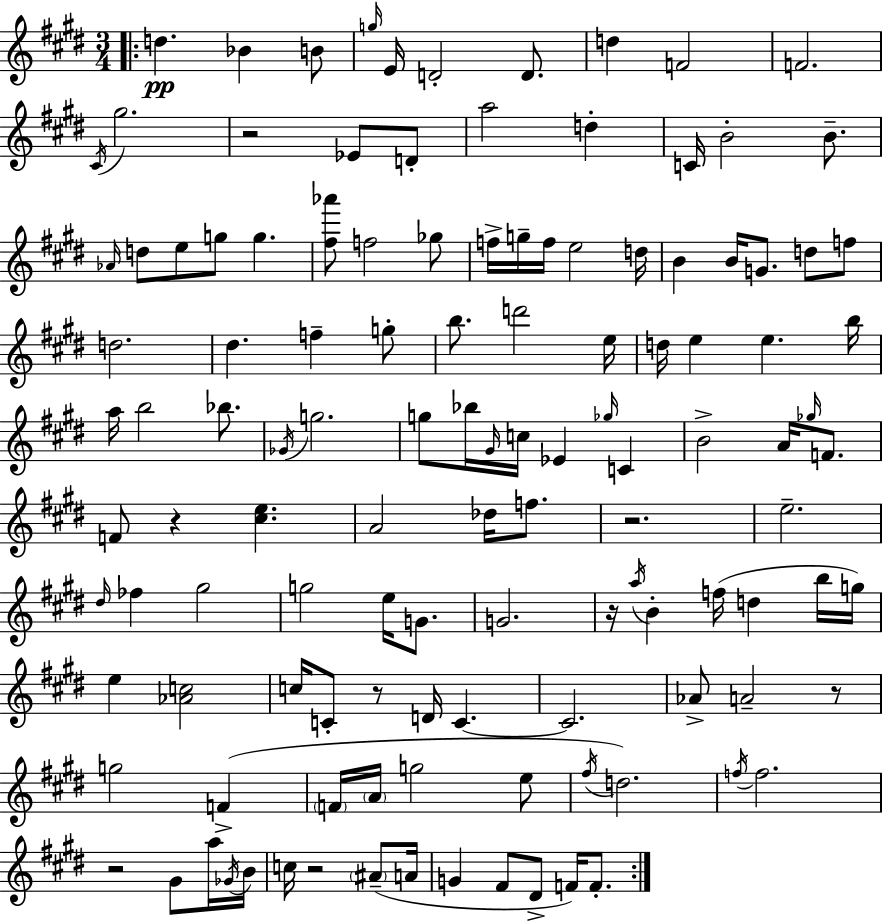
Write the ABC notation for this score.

X:1
T:
M:3/4
L:1/8
K:E
|: !pp!=d3 _B2 =B | {=g/2} E/2 .=D4 =D3/2 | =d2 =F4 | =F6 |
{/C/2} g6 | z4 _E .=D | a4 .=d2 | =C/2 .B4 !tenuto!B3/2 |
{_A/2} =d e =g =g3 | [f_a'] =f4 _g | !accent!=f/2 !tenuto!=g/2 =f/2 e4 =d/2 | B2 B/2 =G3/2 =d =f |
=d6 | d3 !tenuto!=f2 .=g | b3/2 =d'4 e/2 | =d/2 e2 e3 b/2 |
a/2 b4 _b3/2 | {/_G/2} =g6 | =g _b/2 {^G/2} =c/2 _E2 {_g/2} =C2 | !accent!B4 A/2 {_g/2} =F3/2 |
=F z2 [ce]3 | A4 _d/2 =f3/2 | z6 | !tenuto!e6 |
{d/2} _f2 g4 | =g4 e/2 =G3/2 | =G6 | z/2 {/a/2} .B2 (=f/2 =d2 b/2 =g/2) |
e2 [_A=c]4 | =c/2 .=C z =D/2 =C3- | =C6 | !accent!_A !tenuto!=A4 z |
=g4 (!accent!=F2 | =F/2 A/2 =g4 e | {/f/2} =d6) | {/=f/2} =f6 |
z4 G a/2 {/_G/2} B/2 | =c/2 z4 (!tenuto!^A =A/2 | =G2 F !accent!D =F/2) .=F3/2 :|